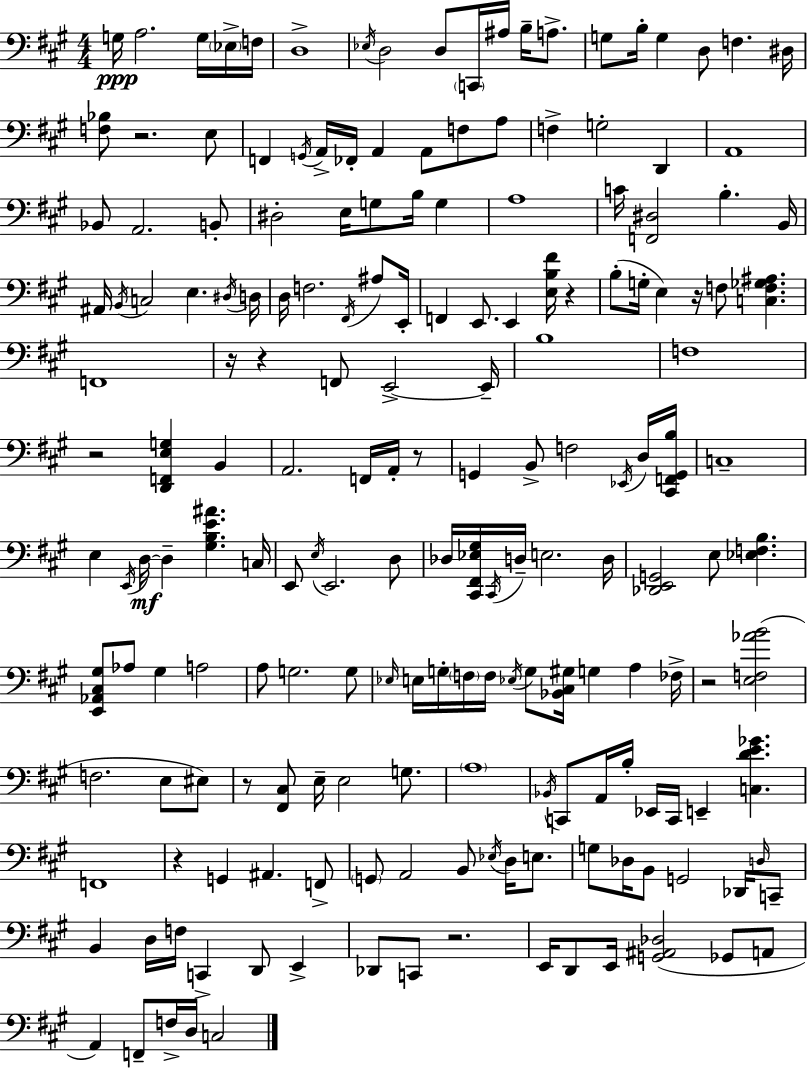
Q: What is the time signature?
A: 4/4